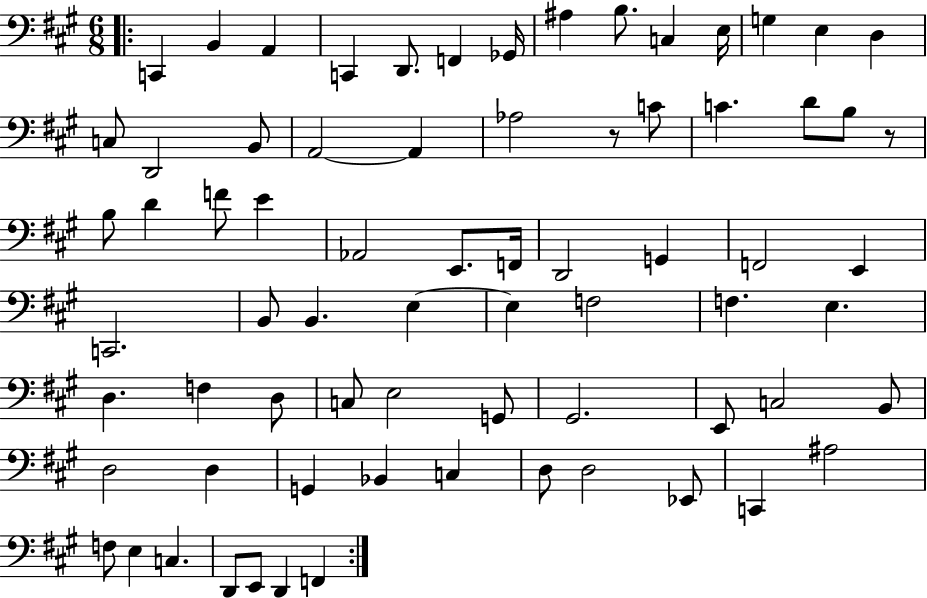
X:1
T:
M:6/8
L:1/8
K:A clef=bass
|: =C,,2 B,,2 A,,2 | =C,,2 D,,3/2 =F,,2 _G,,/2 | ^A,2 B,3/2 =C,2 E,/2 | =G,2 E,2 D,2 |
=C, D,,4 B,, | A,,4- A,,2 | _A,4 z =C | =C3 D B, z |
B, D2 =F E2 | _A,,4 E,,3/2 =F,,/2 | D,,4 =G,,2 | =F,,4 E,,2 |
=C,,6 | B,, B,,3 E,2- | E,2 =F,4 | =F,3 E,3 |
D,3 =F,2 D, | =C, E,4 =G,, | G,,6 | E,, =C,4 B,, |
D,4 D,2 | =G,,2 _B,,2 =C,2 | D, D,4 _E,, | =C,,2 ^A,4 |
=F, E,2 =C,3 | D,, E,, D,,2 =F,,2 :|